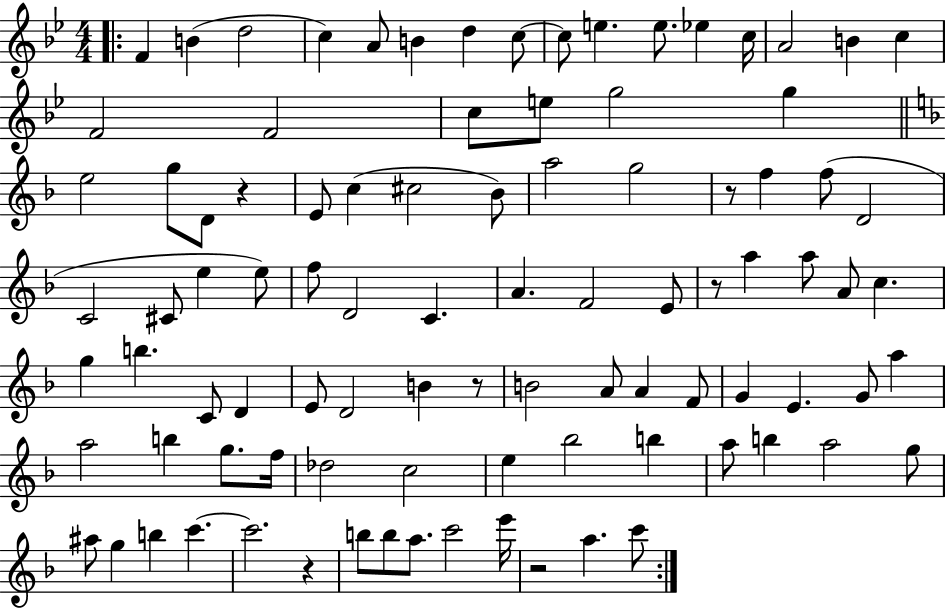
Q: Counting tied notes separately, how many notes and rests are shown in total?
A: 94